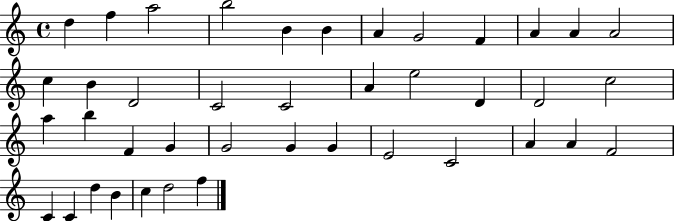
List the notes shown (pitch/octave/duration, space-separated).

D5/q F5/q A5/h B5/h B4/q B4/q A4/q G4/h F4/q A4/q A4/q A4/h C5/q B4/q D4/h C4/h C4/h A4/q E5/h D4/q D4/h C5/h A5/q B5/q F4/q G4/q G4/h G4/q G4/q E4/h C4/h A4/q A4/q F4/h C4/q C4/q D5/q B4/q C5/q D5/h F5/q